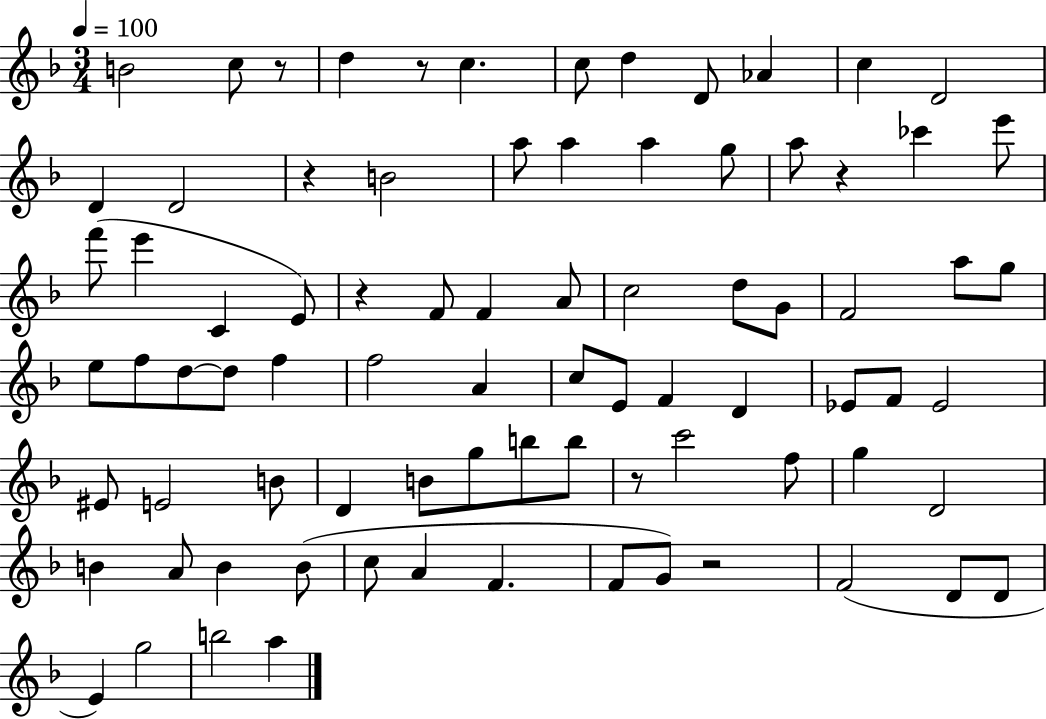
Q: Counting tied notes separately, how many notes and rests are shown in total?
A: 82